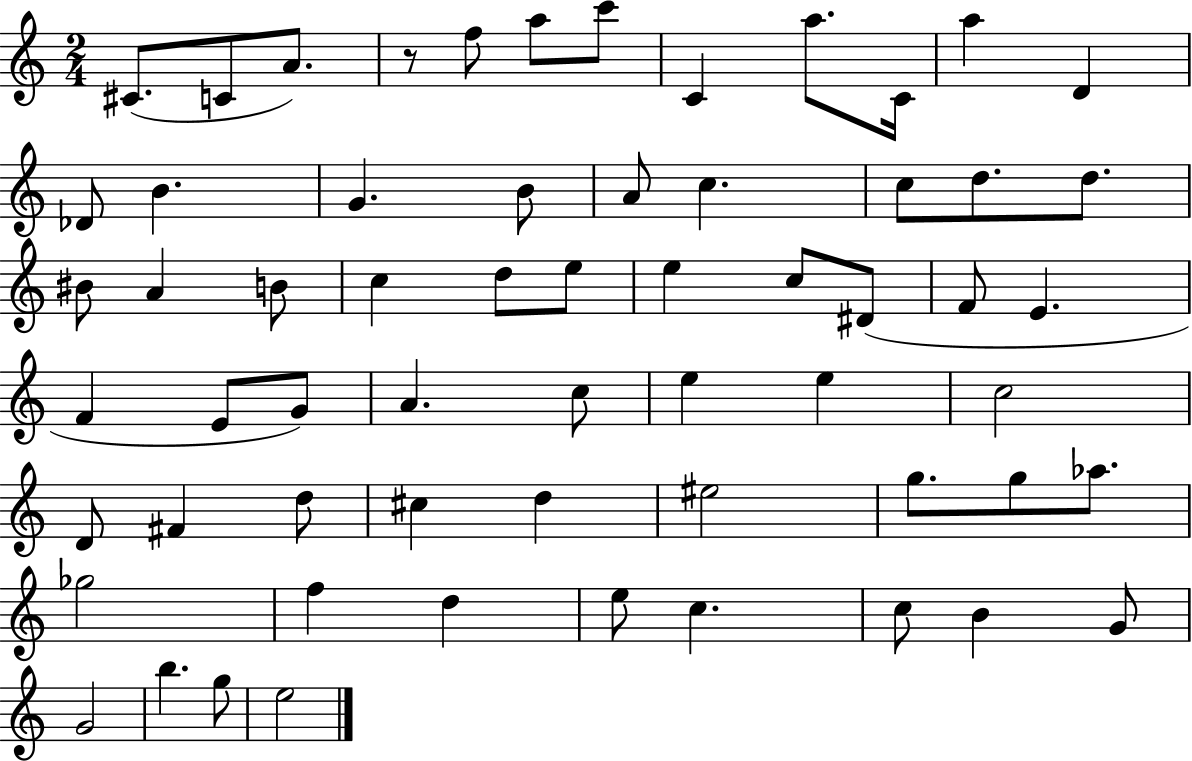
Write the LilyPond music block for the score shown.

{
  \clef treble
  \numericTimeSignature
  \time 2/4
  \key c \major
  cis'8.( c'8 a'8.) | r8 f''8 a''8 c'''8 | c'4 a''8. c'16 | a''4 d'4 | \break des'8 b'4. | g'4. b'8 | a'8 c''4. | c''8 d''8. d''8. | \break bis'8 a'4 b'8 | c''4 d''8 e''8 | e''4 c''8 dis'8( | f'8 e'4. | \break f'4 e'8 g'8) | a'4. c''8 | e''4 e''4 | c''2 | \break d'8 fis'4 d''8 | cis''4 d''4 | eis''2 | g''8. g''8 aes''8. | \break ges''2 | f''4 d''4 | e''8 c''4. | c''8 b'4 g'8 | \break g'2 | b''4. g''8 | e''2 | \bar "|."
}